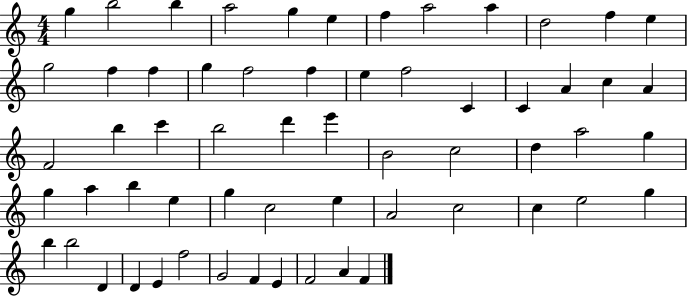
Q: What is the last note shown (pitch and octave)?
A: F4